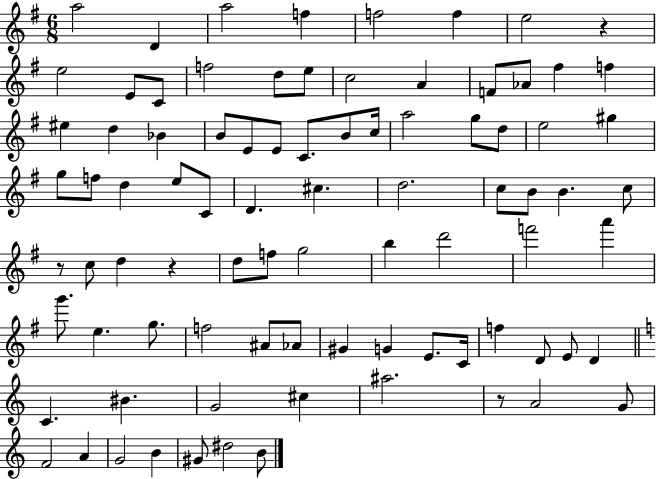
A5/h D4/q A5/h F5/q F5/h F5/q E5/h R/q E5/h E4/e C4/e F5/h D5/e E5/e C5/h A4/q F4/e Ab4/e F#5/q F5/q E#5/q D5/q Bb4/q B4/e E4/e E4/e C4/e. B4/e C5/s A5/h G5/e D5/e E5/h G#5/q G5/e F5/e D5/q E5/e C4/e D4/q. C#5/q. D5/h. C5/e B4/e B4/q. C5/e R/e C5/e D5/q R/q D5/e F5/e G5/h B5/q D6/h F6/h A6/q G6/e. E5/q. G5/e. F5/h A#4/e Ab4/e G#4/q G4/q E4/e. C4/s F5/q D4/e E4/e D4/q C4/q. B#4/q. G4/h C#5/q A#5/h. R/e A4/h G4/e F4/h A4/q G4/h B4/q G#4/e D#5/h B4/e